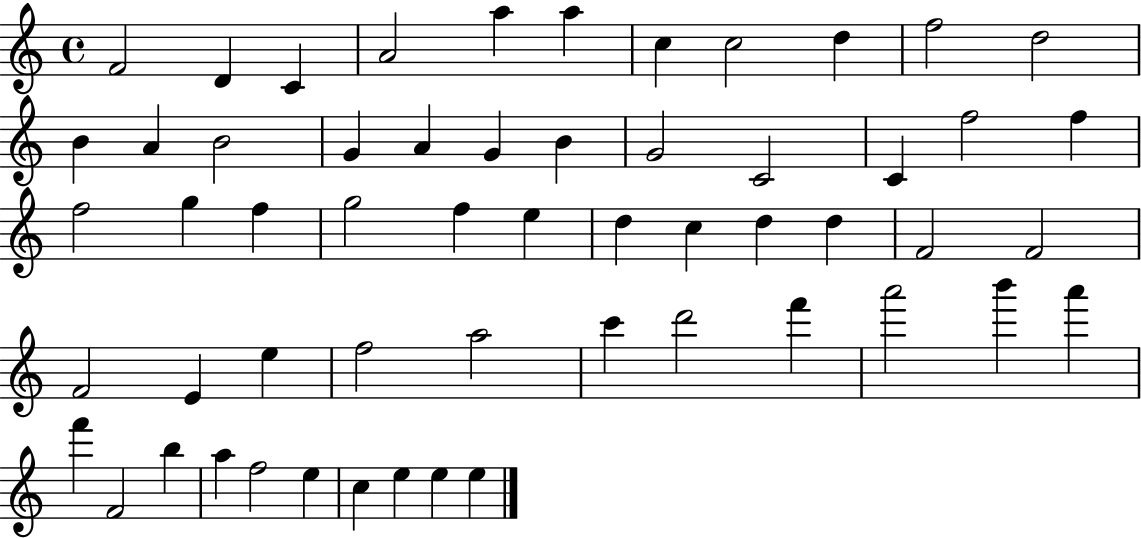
{
  \clef treble
  \time 4/4
  \defaultTimeSignature
  \key c \major
  f'2 d'4 c'4 | a'2 a''4 a''4 | c''4 c''2 d''4 | f''2 d''2 | \break b'4 a'4 b'2 | g'4 a'4 g'4 b'4 | g'2 c'2 | c'4 f''2 f''4 | \break f''2 g''4 f''4 | g''2 f''4 e''4 | d''4 c''4 d''4 d''4 | f'2 f'2 | \break f'2 e'4 e''4 | f''2 a''2 | c'''4 d'''2 f'''4 | a'''2 b'''4 a'''4 | \break f'''4 f'2 b''4 | a''4 f''2 e''4 | c''4 e''4 e''4 e''4 | \bar "|."
}